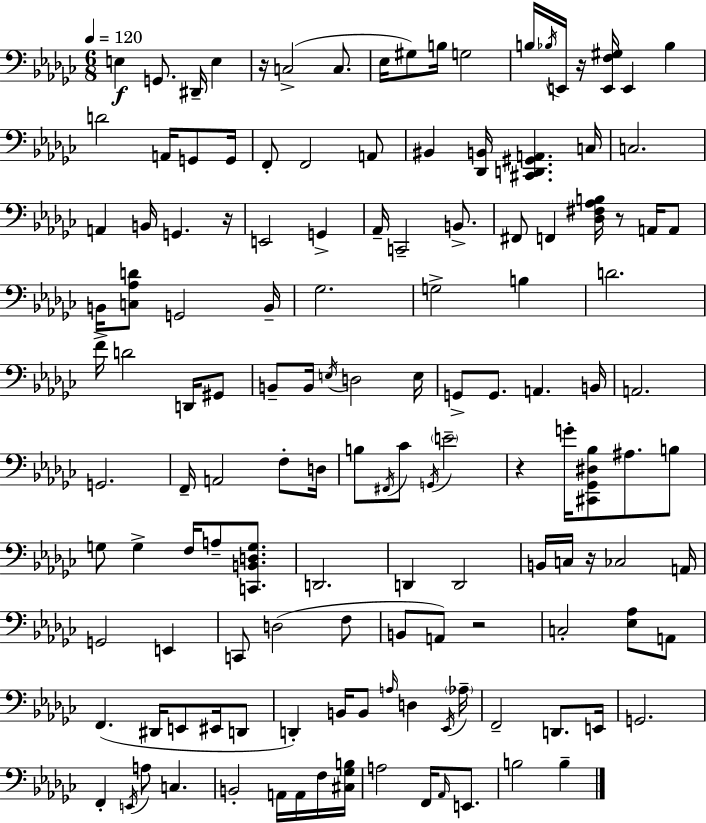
{
  \clef bass
  \numericTimeSignature
  \time 6/8
  \key ees \minor
  \tempo 4 = 120
  e4\f g,8. dis,16-- e4 | r16 c2->( c8. | ees16 gis8) b16 g2 | b16 \acciaccatura { bes16 } e,16 r16 <e, f gis>16 e,4 bes4 | \break d'2 a,16 g,8 g,16 | f,8-. f,2 a,8 | bis,4 <des, b,>16 <cis, d, gis, a,>4. c16 | c2. | \break a,4 b,16 g,4. r16 | e,2 g,4-> | aes,16-- c,2-- b,8.-> | fis,8 f,4 <des fis aes b>16 r8 a,16 a,8 | \break b,16 <c aes d'>8 g,2 b,16-- | ges2. | g2-> b4 | d'2. | \break f'16-> d'2 d,16 gis,8 | b,8-- b,16 \acciaccatura { e16 } d2 e16 | g,8-> g,8. a,4. b,16 | a,2. | \break g,2. | f,16-- a,2 f8-. d16 | b8 \acciaccatura { fis,16 } ces'8 \acciaccatura { g,16 } \parenthesize e'2-- | r4 g'16-. <cis, ges, dis bes>8 ais8. b8 | \break g8 g4-> f16 a8-- <c, b, d g>8. | d,2. | d,4 d,2 | b,16 c16 r16 ces2 a,16 | \break g,2 e,4 | c,8 d2( f8 | b,8 a,8) r2 | c2-. <ees aes>8 a,8 | \break f,4.( dis,16 e,8 eis,16 d,8 | d,4-.) b,16 b,8 \grace { a16 } d4 \acciaccatura { ees,16 } \parenthesize aes16-- | f,2-- d,8. e,16 | g,2. | \break f,4-. \acciaccatura { e,16 } a8 c4. | b,2-. a,16 a,16 f16 <cis ges b>16 | a2 f,16 \grace { aes,16 } e,8. | b2 b4-- | \break \bar "|."
}